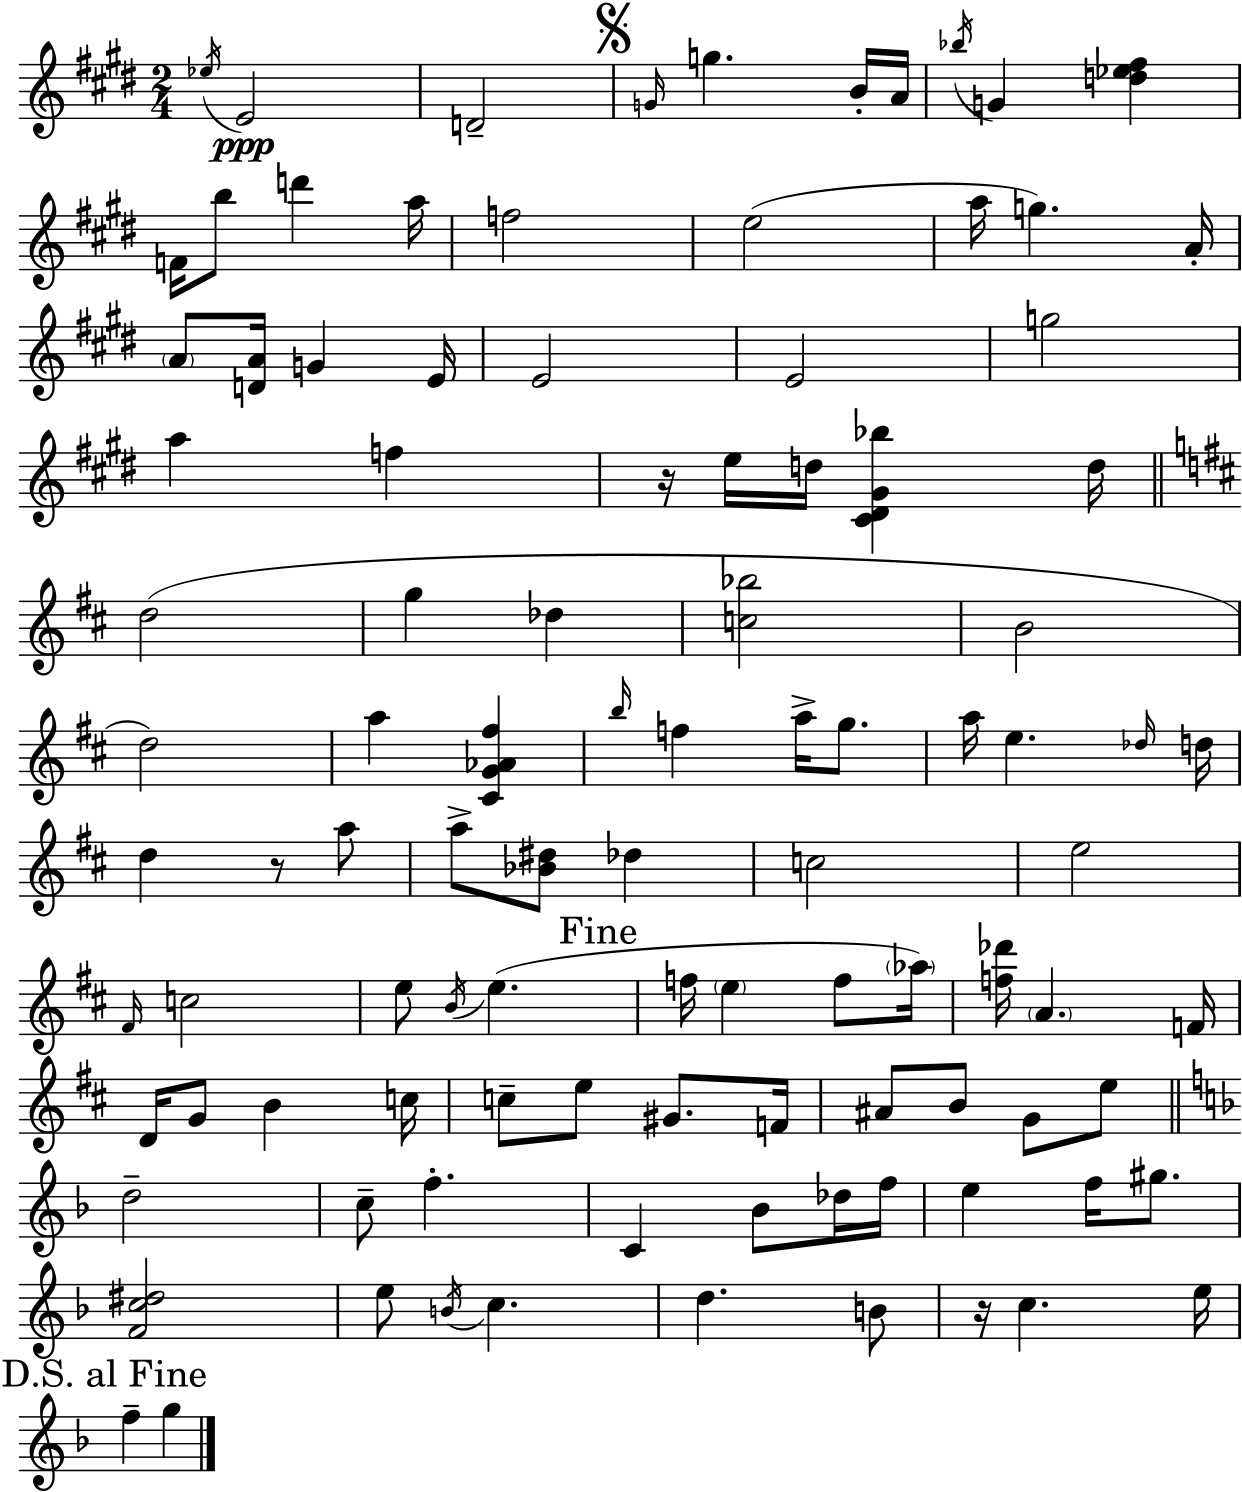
{Eb5/s} E4/h D4/h {G4/s} G5/q. B4/s A4/s {Bb5/s} G4/q [D5,Eb5,F#5]/q F4/s B5/e D6/q A5/s F5/h E5/h A5/s G5/q. A4/s A4/e [D4,A4]/s G4/q E4/s E4/h E4/h G5/h A5/q F5/q R/s E5/s D5/s [C#4,D#4,G#4,Bb5]/q D5/s D5/h G5/q Db5/q [C5,Bb5]/h B4/h D5/h A5/q [C#4,G4,Ab4,F#5]/q {B5/s} F5/q A5/s G5/e. A5/s E5/q. {Db5/s} D5/s D5/q R/e A5/e A5/e [Bb4,D#5]/e Db5/q C5/h E5/h {F#4/s} C5/h E5/e {B4/s} E5/q. F5/s E5/q F5/e Ab5/s [F5,Db6]/s A4/q. F4/s D4/s G4/e B4/q C5/s C5/e E5/e G#4/e. F4/s A#4/e B4/e G4/e E5/e D5/h C5/e F5/q. C4/q Bb4/e Db5/s F5/s E5/q F5/s G#5/e. [F4,C5,D#5]/h E5/e {B4/s} C5/q. D5/q. B4/e R/s C5/q. E5/s F5/q G5/q